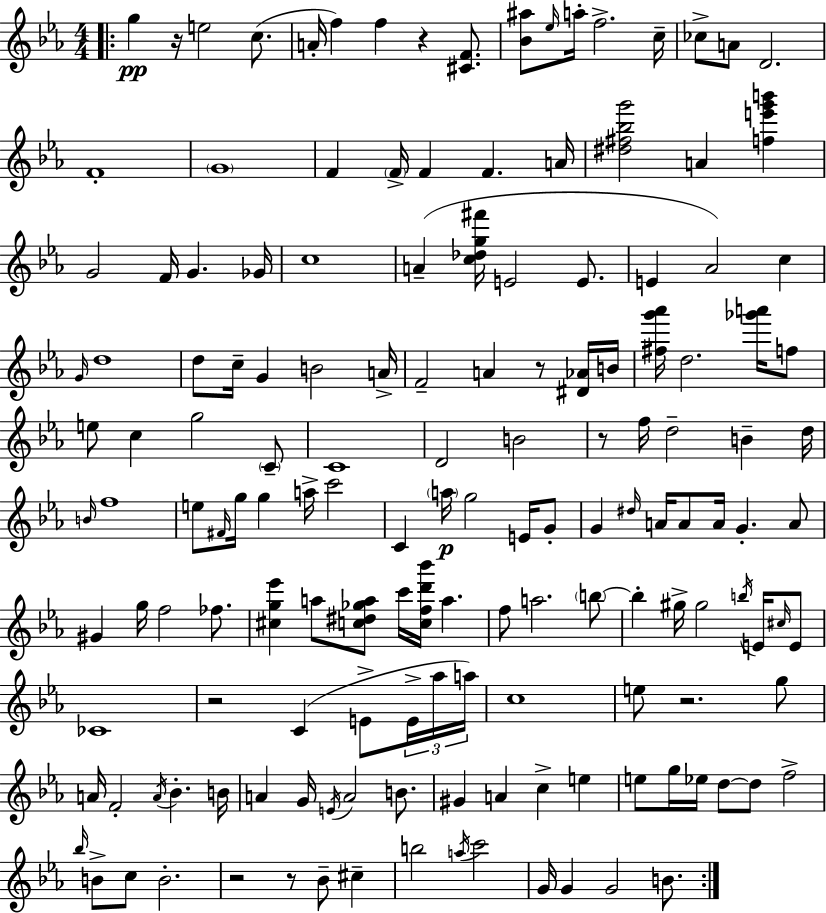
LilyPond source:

{
  \clef treble
  \numericTimeSignature
  \time 4/4
  \key ees \major
  \repeat volta 2 { \bar ".|:" g''4\pp r16 e''2 c''8.( | a'16-. f''4) f''4 r4 <cis' f'>8. | <bes' ais''>8 \grace { ees''16 } a''16-. f''2.-> c''16-- | ces''8-> a'8 d'2. | \break f'1-. | \parenthesize g'1 | f'4 \parenthesize f'16-> f'4 f'4. a'16 | <dis'' fis'' bes'' g'''>2 a'4 <f'' e''' g''' b'''>4 | \break g'2 f'16 g'4. ges'16 | c''1 | a'4--( <c'' des'' g'' fis'''>16 e'2 e'8. | e'4 aes'2) c''4 | \break \grace { g'16 } d''1 | d''8 c''16-- g'4 b'2 a'16-> | f'2-- a'4 r8 <dis' aes'>16 b'16 | <fis'' g''' aes'''>16 d''2. <ges''' a'''>16 f''8 | \break e''8 c''4 g''2 \parenthesize c'8-- | c'1 | d'2 b'2 | r8 f''16 d''2-- b'4-- d''16 | \break \grace { b'16 } f''1 | e''8 \grace { fis'16 } g''16 g''4 a''16-> c'''2 | c'4 \parenthesize a''16\p g''2 e'16 g'8-. | g'4 \grace { dis''16 } a'16 a'8 a'16 g'4.-. a'8 | \break gis'4 g''16 f''2 fes''8. | <cis'' g'' ees'''>4 a''8 <c'' dis'' ges'' a''>8 c'''16 <c'' f'' d''' bes'''>16 a''4. | f''8 a''2. \parenthesize b''8~ | b''4-. gis''16-> gis''2 \acciaccatura { b''16 } e'16 \grace { cis''16 } e'8 | \break ces'1 | r2 c'4( e'8-> \tuplet 3/2 { e'16-> aes''16 a''16) } | c''1 | e''8 r2. g''8 | \break a'16 f'2-. \acciaccatura { a'16 } bes'4.-. b'16 | a'4 g'16 \acciaccatura { e'16 } a'2 b'8. | gis'4 a'4 c''4-> e''4 | e''8 g''16 ees''16 d''8~ d''8 f''2-> | \break \grace { bes''16 } b'8-> c''8 b'2.-. | r2 r8 bes'8-- cis''4-- | b''2 \acciaccatura { a''16 } c'''2 | g'16 g'4 g'2 b'8. | \break }
}